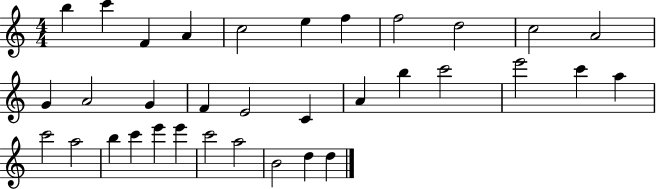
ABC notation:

X:1
T:
M:4/4
L:1/8
K:C
b2 c'2 F2 A2 | c4 e2 f2 | f4 d4 | c4 A4 |
G2 A4 G2 | F2 E4 C2 | A2 b2 c'4 | e'4 c'2 a2 |
c'4 a4 | b2 c'2 e'2 e'2 | c'4 a4 | B4 d2 d2 |]